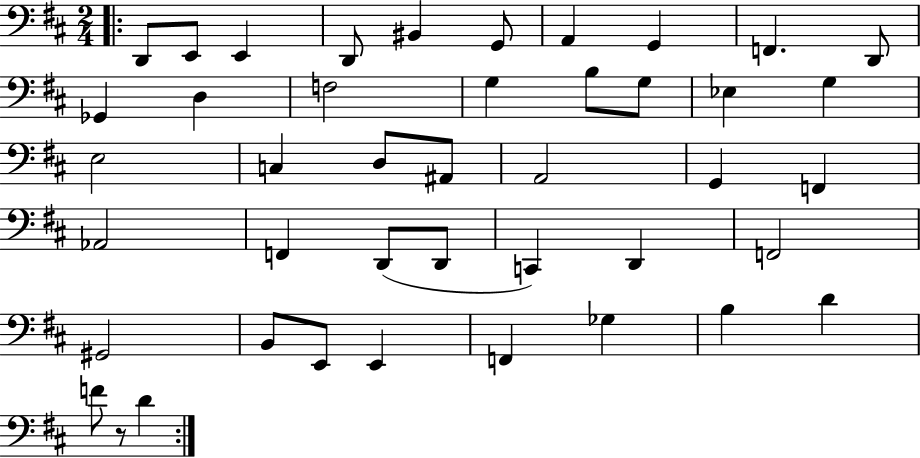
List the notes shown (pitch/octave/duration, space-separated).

D2/e E2/e E2/q D2/e B#2/q G2/e A2/q G2/q F2/q. D2/e Gb2/q D3/q F3/h G3/q B3/e G3/e Eb3/q G3/q E3/h C3/q D3/e A#2/e A2/h G2/q F2/q Ab2/h F2/q D2/e D2/e C2/q D2/q F2/h G#2/h B2/e E2/e E2/q F2/q Gb3/q B3/q D4/q F4/e R/e D4/q